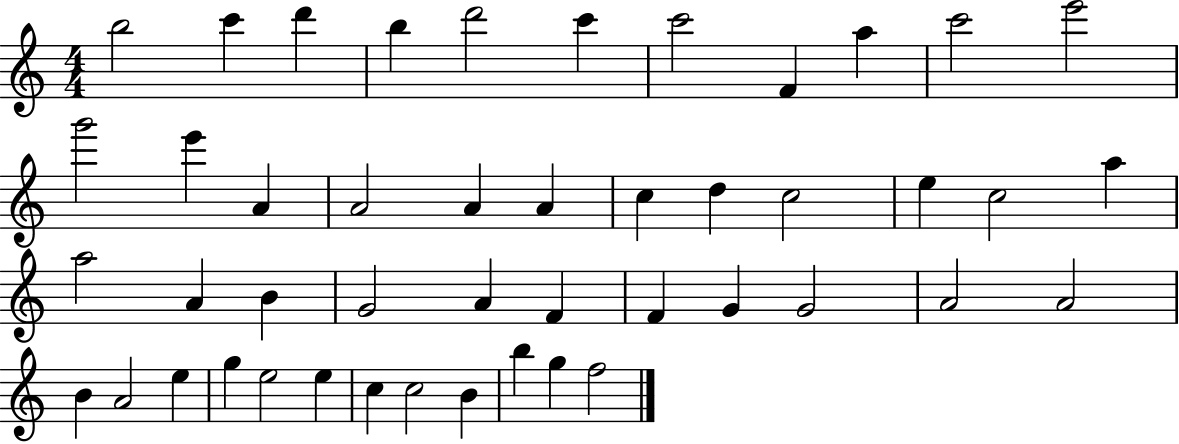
X:1
T:
M:4/4
L:1/8
K:C
b4 c'2 d'2 | b2 d'4 c'2 | c'4 F2 a2 | c'4 e'4 |
g'4 e'2 A2 | A4 A2 A2 | c2 d2 c4 | e2 c4 a2 |
a4 A2 B2 | G4 A2 F2 | F2 G2 G4 | A4 A4 |
B2 A4 e2 | g2 e4 e2 | c2 c4 B2 | b2 g2 f4 |]